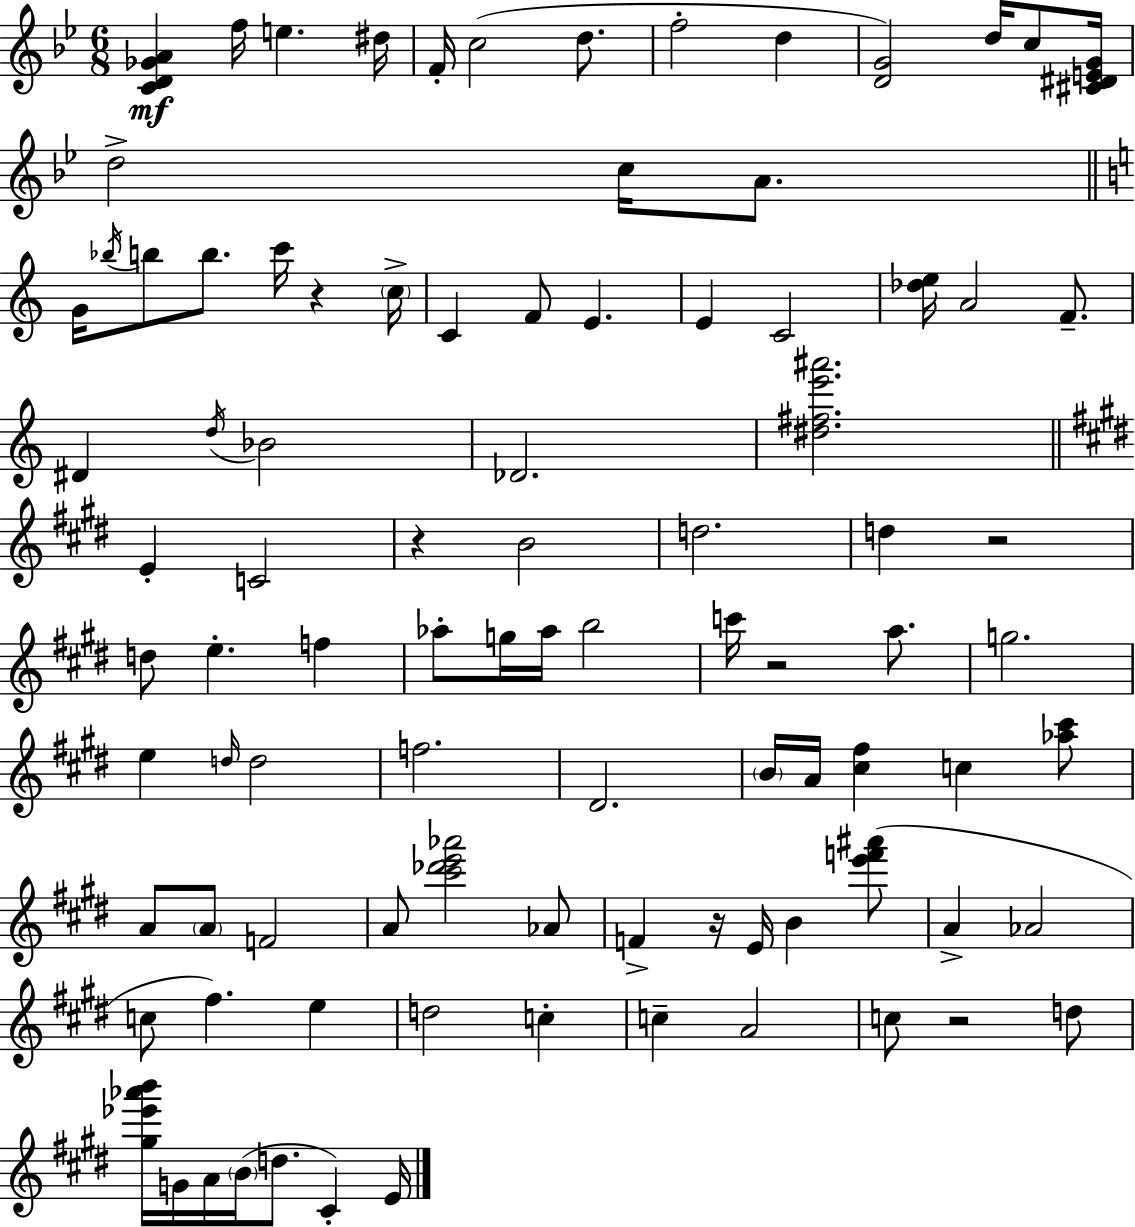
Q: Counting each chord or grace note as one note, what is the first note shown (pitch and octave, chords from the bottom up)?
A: [C4,D4,Gb4,A4]